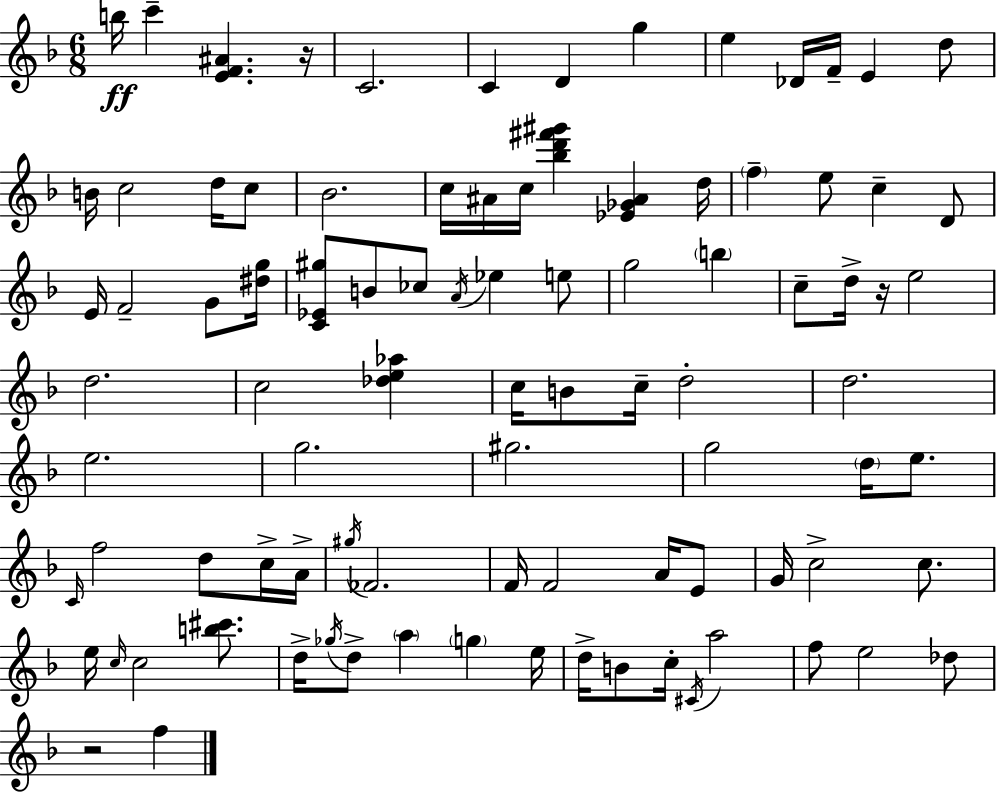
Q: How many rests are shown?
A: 3